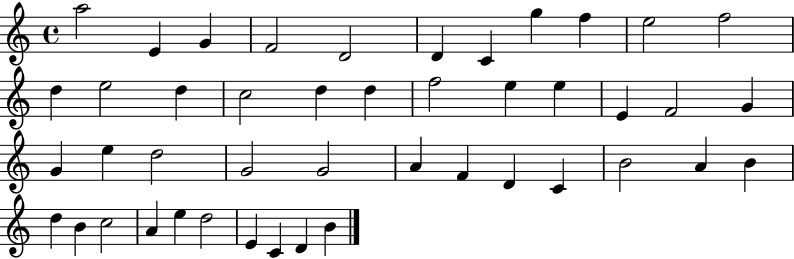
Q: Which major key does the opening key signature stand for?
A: C major